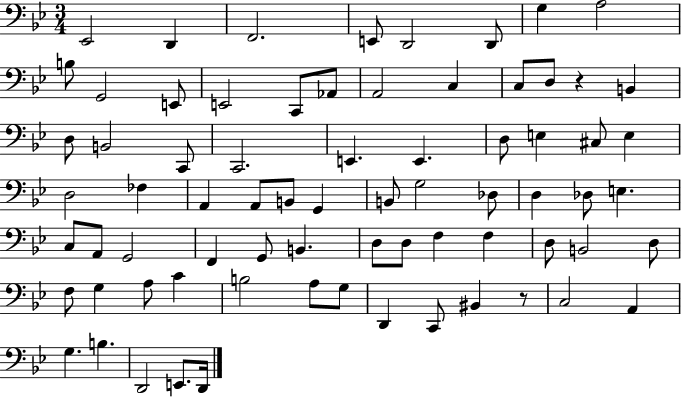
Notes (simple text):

Eb2/h D2/q F2/h. E2/e D2/h D2/e G3/q A3/h B3/e G2/h E2/e E2/h C2/e Ab2/e A2/h C3/q C3/e D3/e R/q B2/q D3/e B2/h C2/e C2/h. E2/q. E2/q. D3/e E3/q C#3/e E3/q D3/h Fb3/q A2/q A2/e B2/e G2/q B2/e G3/h Db3/e D3/q Db3/e E3/q. C3/e A2/e G2/h F2/q G2/e B2/q. D3/e D3/e F3/q F3/q D3/e B2/h D3/e F3/e G3/q A3/e C4/q B3/h A3/e G3/e D2/q C2/e B#2/q R/e C3/h A2/q G3/q. B3/q. D2/h E2/e. D2/s